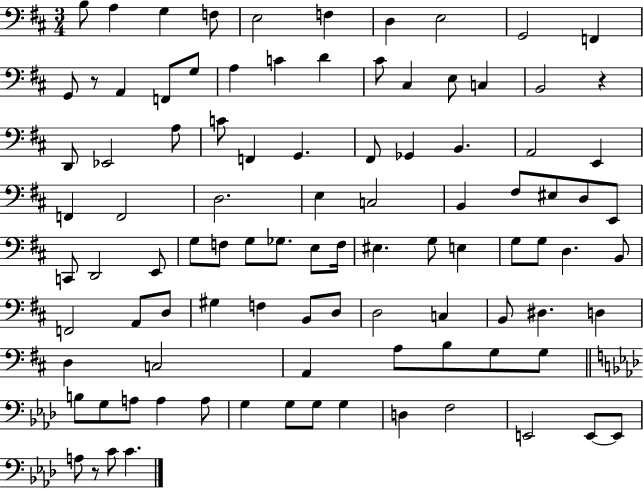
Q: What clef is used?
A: bass